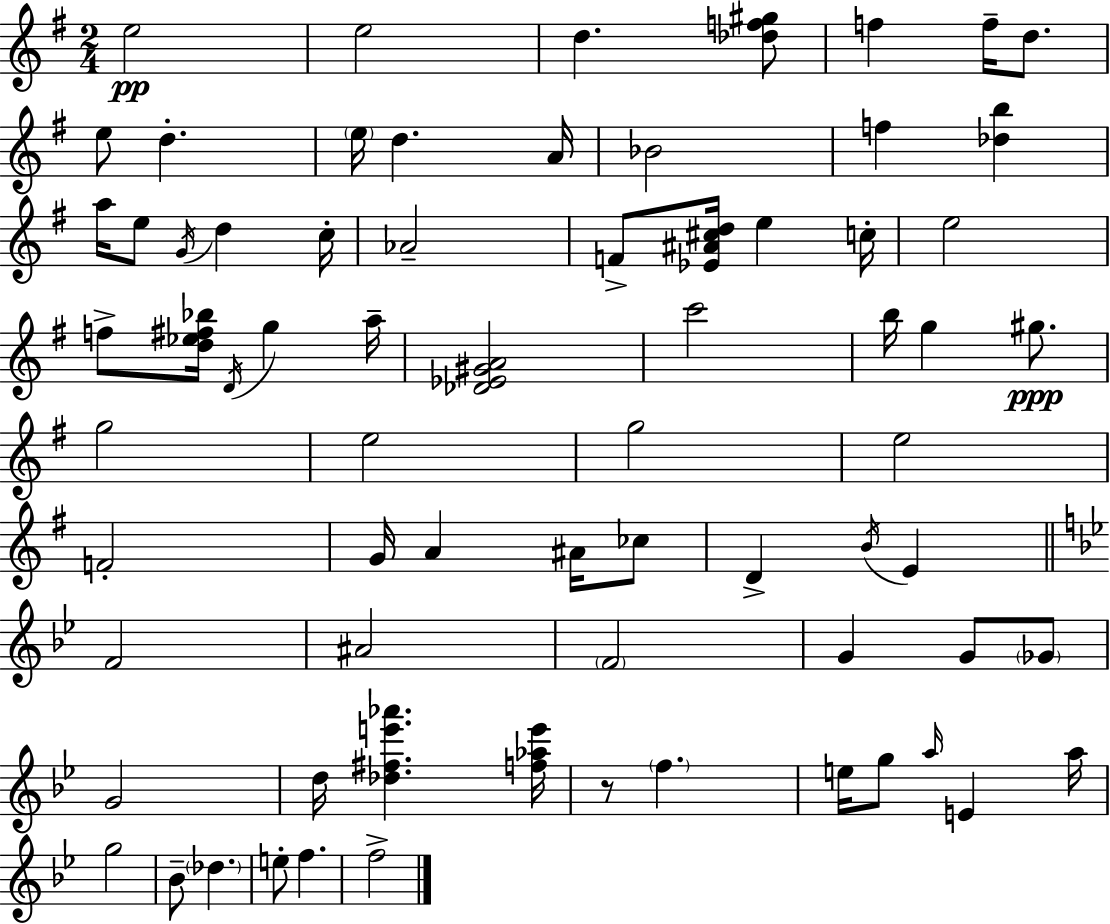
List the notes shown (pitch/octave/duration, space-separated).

E5/h E5/h D5/q. [Db5,F5,G#5]/e F5/q F5/s D5/e. E5/e D5/q. E5/s D5/q. A4/s Bb4/h F5/q [Db5,B5]/q A5/s E5/e {G4/s} D5/q C5/s Ab4/h F4/e [Eb4,A#4,C#5,D5]/s E5/q C5/s E5/h F5/e [D5,Eb5,F#5,Bb5]/s {D4/s} G5/q A5/s [Db4,Eb4,G#4,A4]/h C6/h B5/s G5/q G#5/e. G5/h E5/h G5/h E5/h F4/h G4/s A4/q A#4/s Cb5/e D4/q {B4/s} E4/q F4/h A#4/h F4/h G4/q G4/e Gb4/e G4/h D5/s [Db5,F#5,E6,Ab6]/q. [F5,Ab5,E6]/s R/e F5/q. E5/s G5/e {A5/s} E4/q A5/s G5/h Bb4/e Db5/q. E5/e F5/q. F5/h